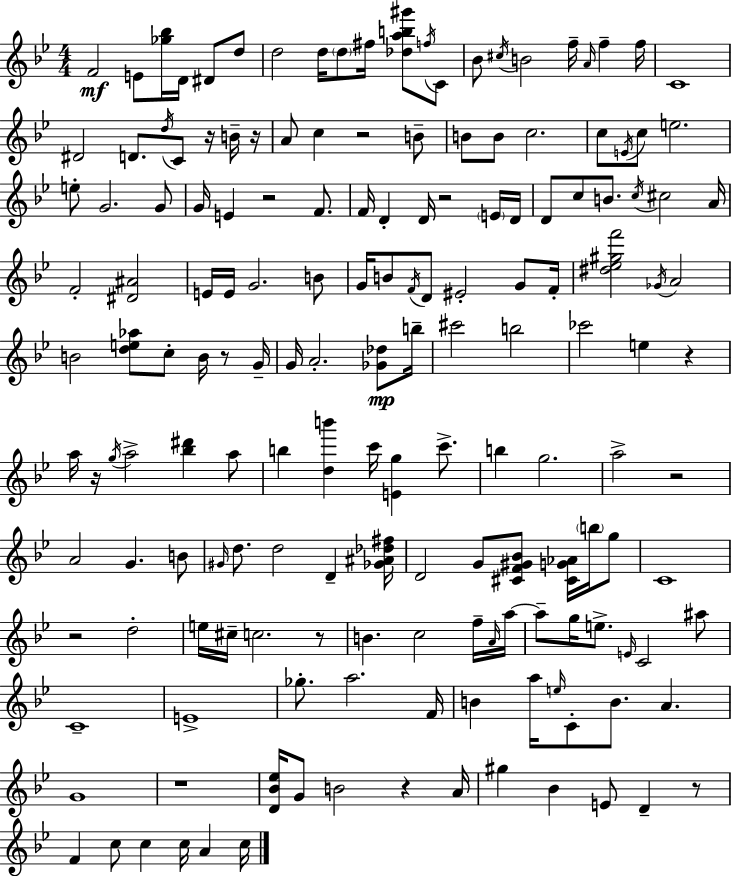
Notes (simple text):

F4/h E4/e [Gb5,Bb5]/s D4/s D#4/e D5/e D5/h D5/s D5/e F#5/s [Db5,A5,B5,G#6]/e {F5/s} C4/e Bb4/e {C#5/s} B4/h F5/s {A4/s} F5/q F5/s C4/w D#4/h D4/e. {D5/s} C4/e R/s B4/s R/s A4/e C5/q R/h B4/e B4/e B4/e C5/h. C5/e {E4/s} C5/e E5/h. E5/e G4/h. G4/e G4/s E4/q R/h F4/e. F4/s D4/q D4/s R/h E4/s D4/s D4/e C5/e B4/e. {C5/s} C#5/h A4/s F4/h [D#4,A#4]/h E4/s E4/s G4/h. B4/e G4/s B4/e {F4/s} D4/e E#4/h G4/e F4/s [D#5,Eb5,G#5,F6]/h {Gb4/s} A4/h B4/h [D5,E5,Ab5]/e C5/e B4/s R/e G4/s G4/s A4/h. [Gb4,Db5]/e B5/s C#6/h B5/h Cb6/h E5/q R/q A5/s R/s {G5/s} A5/h [Bb5,D#6]/q A5/e B5/q [D5,B6]/q C6/s [E4,G5]/q C6/e. B5/q G5/h. A5/h R/h A4/h G4/q. B4/e {G#4/s} D5/e. D5/h D4/q [Gb4,A#4,Db5,F#5]/s D4/h G4/e [C#4,F4,G#4,Bb4]/e [C#4,G4,Ab4]/s B5/s G5/e C4/w R/h D5/h E5/s C#5/s C5/h. R/e B4/q. C5/h F5/s {A4/s} A5/s A5/e G5/s E5/e. {E4/s} C4/h A#5/e C4/w E4/w Gb5/e. A5/h. F4/s B4/q A5/s {E5/s} C4/e B4/e. A4/q. G4/w R/w [D4,Bb4,Eb5]/s G4/e B4/h R/q A4/s G#5/q Bb4/q E4/e D4/q R/e F4/q C5/e C5/q C5/s A4/q C5/s